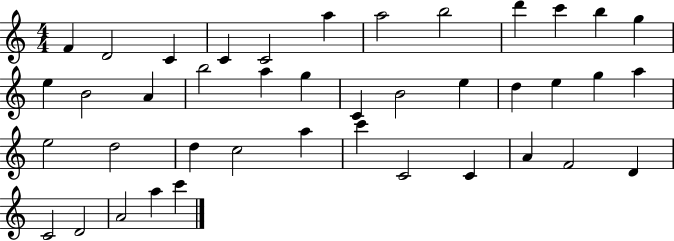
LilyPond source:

{
  \clef treble
  \numericTimeSignature
  \time 4/4
  \key c \major
  f'4 d'2 c'4 | c'4 c'2 a''4 | a''2 b''2 | d'''4 c'''4 b''4 g''4 | \break e''4 b'2 a'4 | b''2 a''4 g''4 | c'4 b'2 e''4 | d''4 e''4 g''4 a''4 | \break e''2 d''2 | d''4 c''2 a''4 | c'''4 c'2 c'4 | a'4 f'2 d'4 | \break c'2 d'2 | a'2 a''4 c'''4 | \bar "|."
}